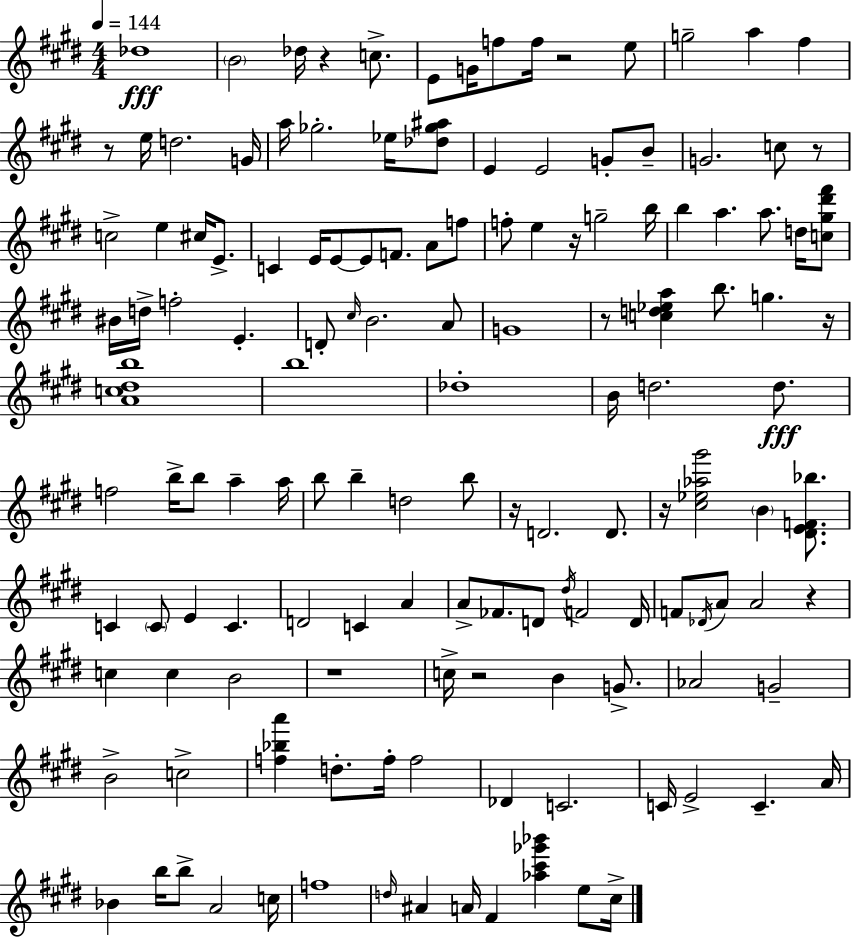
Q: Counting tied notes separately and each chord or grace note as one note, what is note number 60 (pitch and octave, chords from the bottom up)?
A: Db5